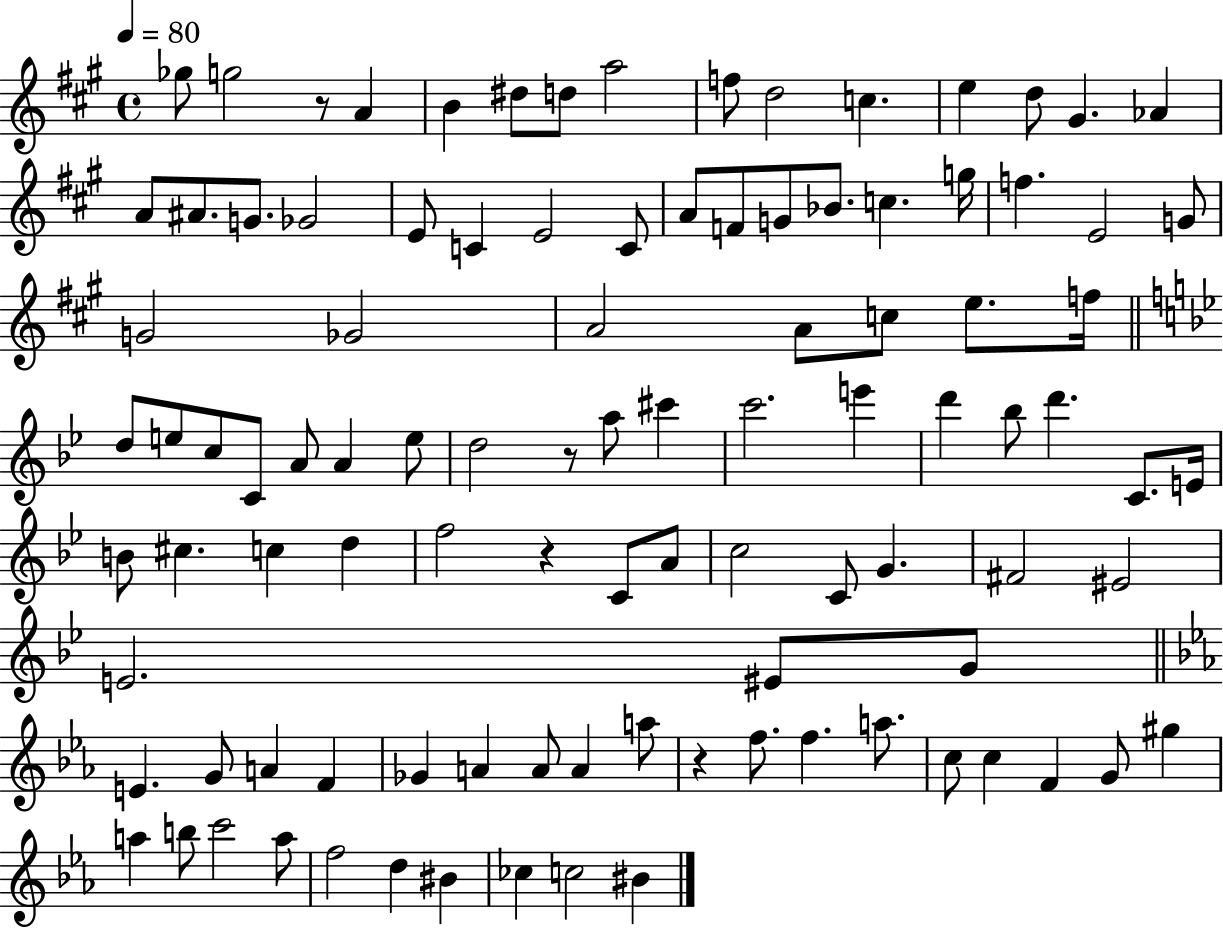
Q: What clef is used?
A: treble